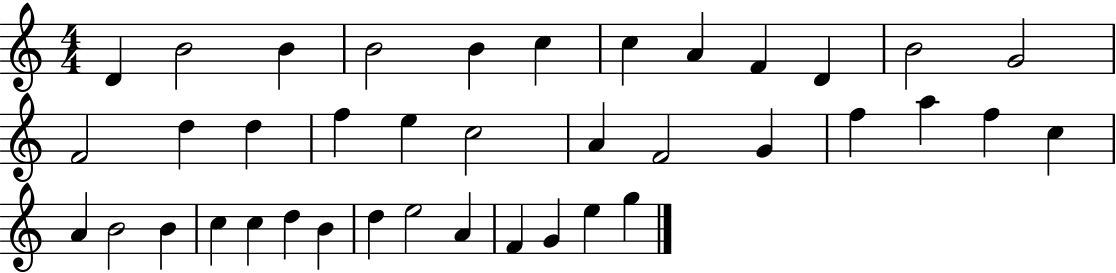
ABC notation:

X:1
T:
M:4/4
L:1/8
K:C
D2 B4 B2 | B4 B2 c2 | c2 A2 F2 D2 | B4 G4 |
F4 d2 d2 | f2 e2 c4 | A2 F4 G2 | f2 a2 f2 c2 |
A2 B4 B2 | c2 c2 d2 B2 | d2 e4 A2 | F2 G2 e2 g2 |]